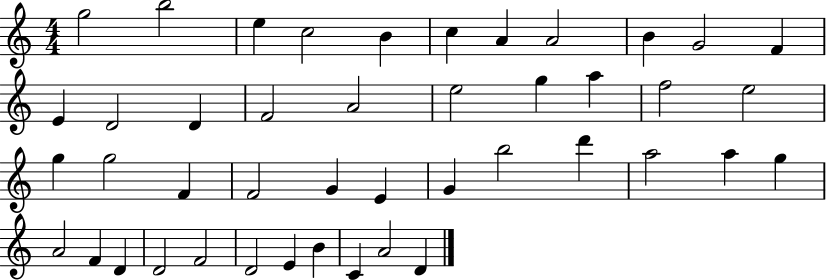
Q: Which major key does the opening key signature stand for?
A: C major